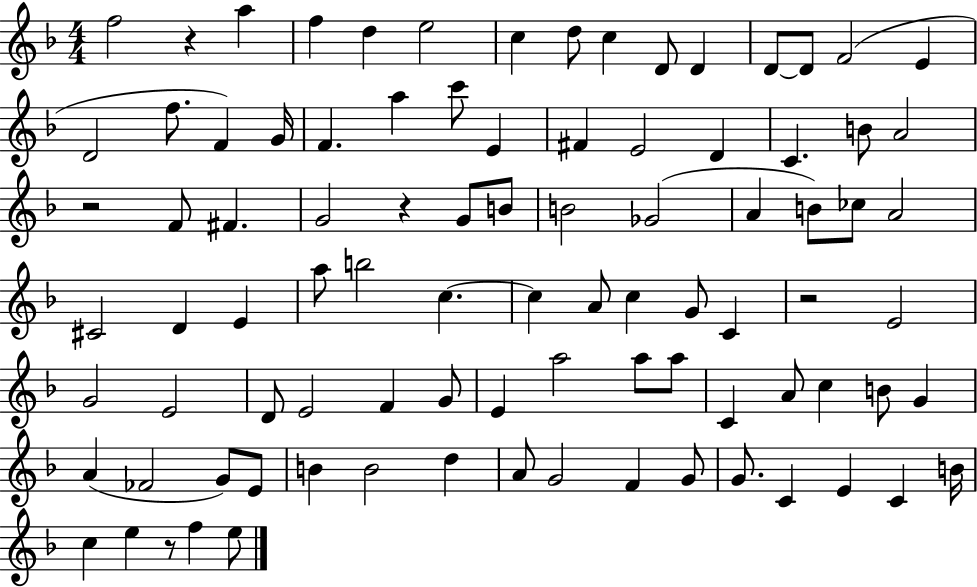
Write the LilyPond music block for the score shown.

{
  \clef treble
  \numericTimeSignature
  \time 4/4
  \key f \major
  f''2 r4 a''4 | f''4 d''4 e''2 | c''4 d''8 c''4 d'8 d'4 | d'8~ d'8 f'2( e'4 | \break d'2 f''8. f'4) g'16 | f'4. a''4 c'''8 e'4 | fis'4 e'2 d'4 | c'4. b'8 a'2 | \break r2 f'8 fis'4. | g'2 r4 g'8 b'8 | b'2 ges'2( | a'4 b'8) ces''8 a'2 | \break cis'2 d'4 e'4 | a''8 b''2 c''4.~ | c''4 a'8 c''4 g'8 c'4 | r2 e'2 | \break g'2 e'2 | d'8 e'2 f'4 g'8 | e'4 a''2 a''8 a''8 | c'4 a'8 c''4 b'8 g'4 | \break a'4( fes'2 g'8) e'8 | b'4 b'2 d''4 | a'8 g'2 f'4 g'8 | g'8. c'4 e'4 c'4 b'16 | \break c''4 e''4 r8 f''4 e''8 | \bar "|."
}